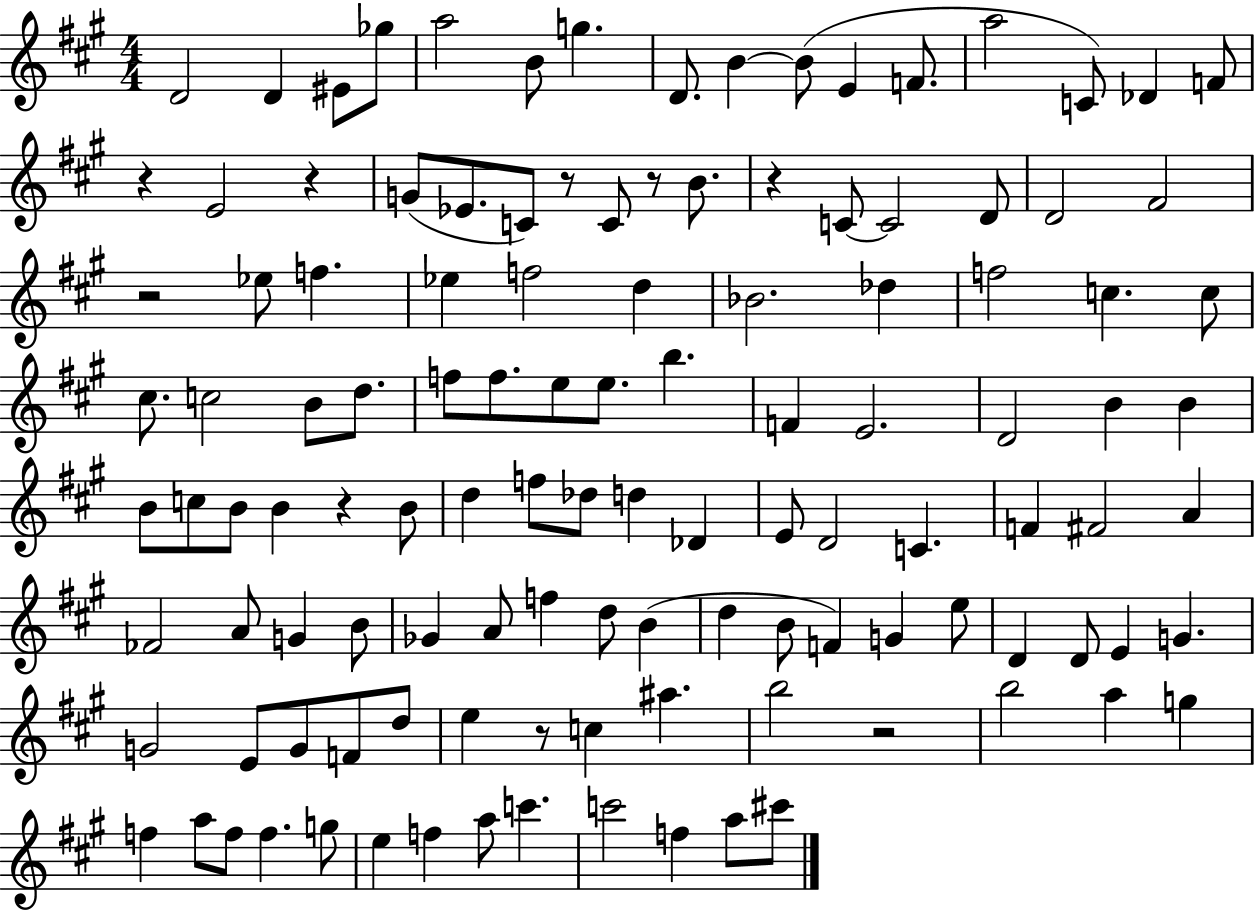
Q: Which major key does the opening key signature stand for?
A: A major